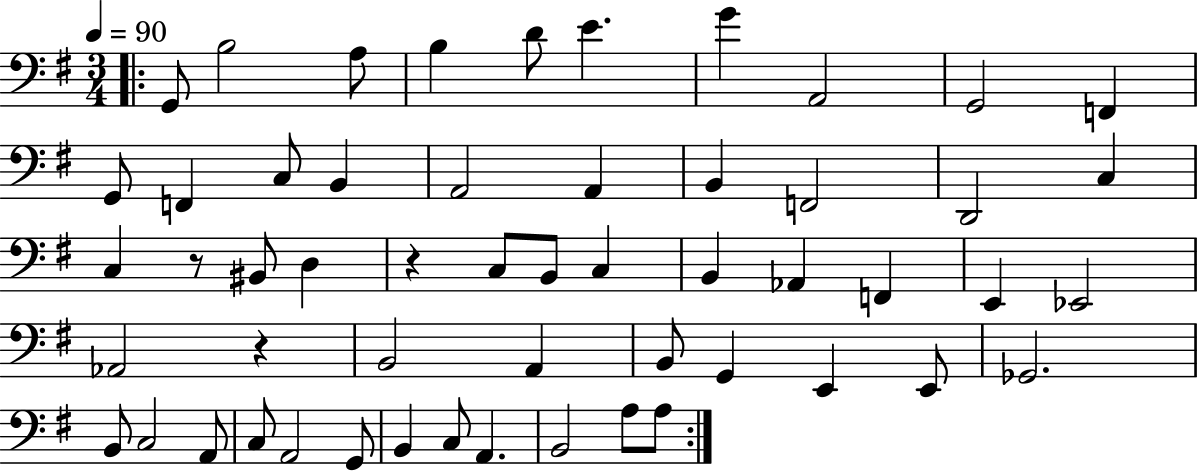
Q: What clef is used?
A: bass